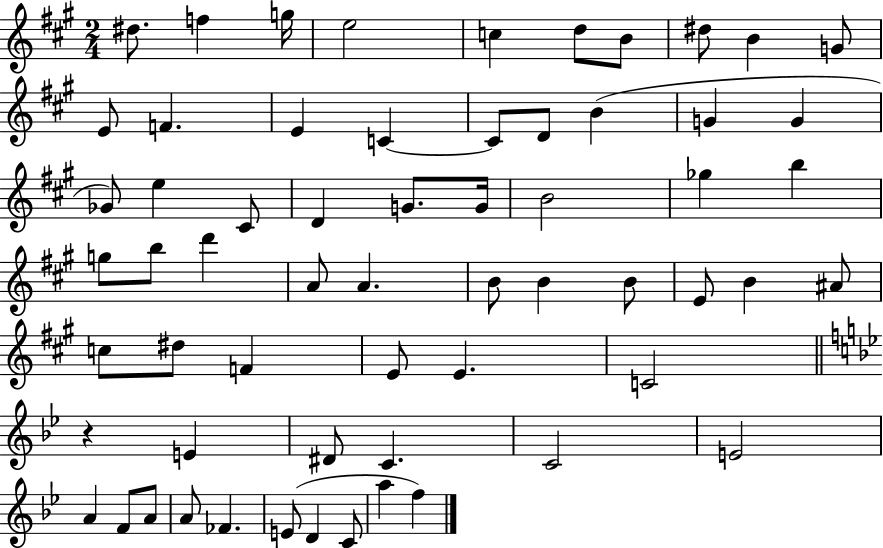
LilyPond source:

{
  \clef treble
  \numericTimeSignature
  \time 2/4
  \key a \major
  dis''8. f''4 g''16 | e''2 | c''4 d''8 b'8 | dis''8 b'4 g'8 | \break e'8 f'4. | e'4 c'4~ | c'8 d'8 b'4( | g'4 g'4 | \break ges'8) e''4 cis'8 | d'4 g'8. g'16 | b'2 | ges''4 b''4 | \break g''8 b''8 d'''4 | a'8 a'4. | b'8 b'4 b'8 | e'8 b'4 ais'8 | \break c''8 dis''8 f'4 | e'8 e'4. | c'2 | \bar "||" \break \key bes \major r4 e'4 | dis'8 c'4. | c'2 | e'2 | \break a'4 f'8 a'8 | a'8 fes'4. | e'8( d'4 c'8 | a''4 f''4) | \break \bar "|."
}